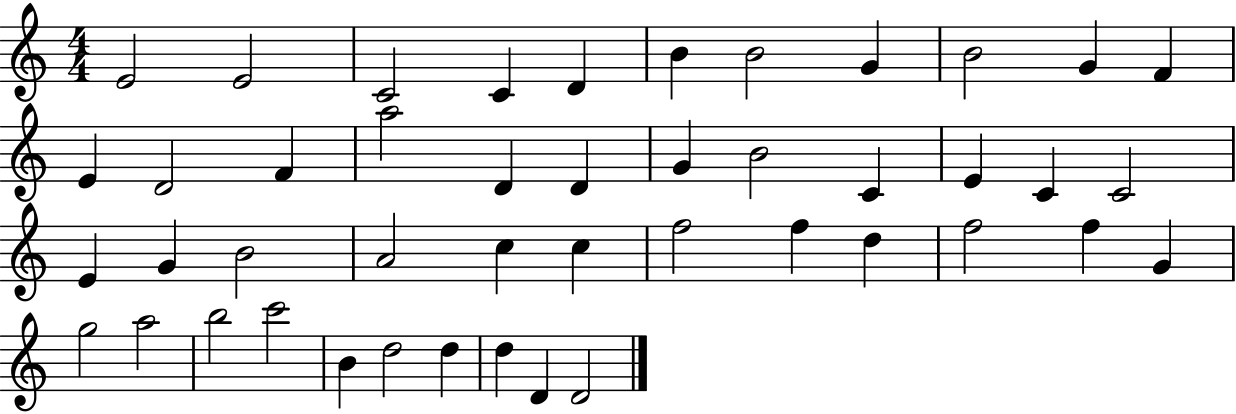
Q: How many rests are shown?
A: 0